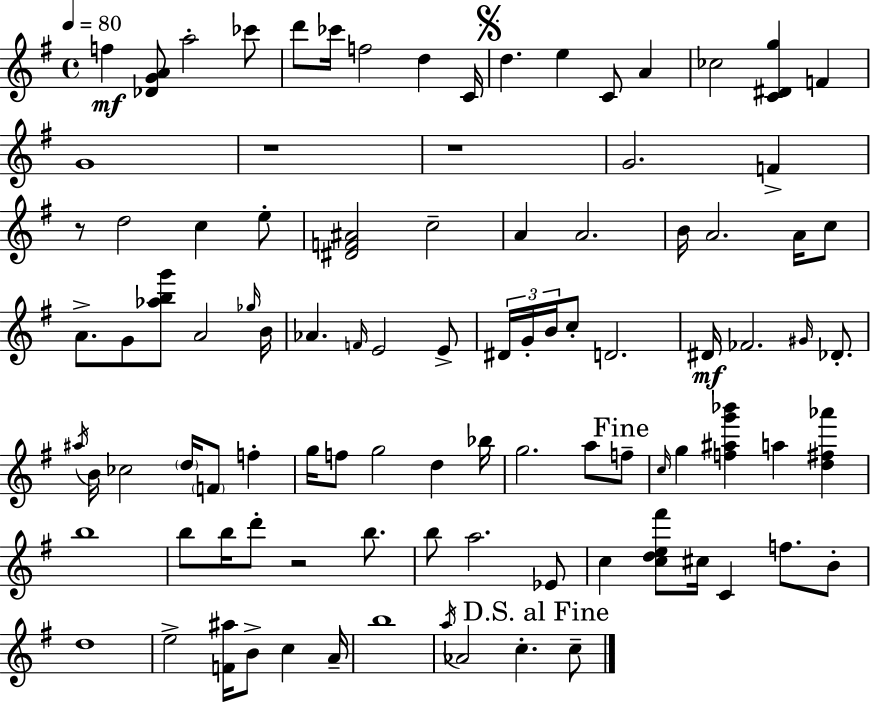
F5/q [Db4,G4,A4]/e A5/h Cb6/e D6/e Cb6/s F5/h D5/q C4/s D5/q. E5/q C4/e A4/q Cb5/h [C4,D#4,G5]/q F4/q G4/w R/w R/w G4/h. F4/q R/e D5/h C5/q E5/e [D#4,F4,A#4]/h C5/h A4/q A4/h. B4/s A4/h. A4/s C5/e A4/e. G4/e [Ab5,B5,G6]/e A4/h {Gb5/s} B4/s Ab4/q. {F4/s} E4/h E4/e 3(D#4/s G4/s B4/s) C5/e D4/h. D#4/s Fb4/h. {G#4/s} Db4/e. {A#5/s} B4/s Cb5/h D5/s F4/e F5/q G5/s F5/e G5/h D5/q Bb5/s G5/h. A5/e F5/e {C5/s} G5/q [F5,A#5,G6,Bb6]/q A5/q [D5,F#5,Ab6]/q B5/w B5/e B5/s D6/e R/h B5/e. B5/e A5/h. Eb4/e C5/q [C5,D5,E5,F#6]/e C#5/s C4/q F5/e. B4/e D5/w E5/h [F4,A#5]/s B4/e C5/q A4/s B5/w {A5/s} Ab4/h C5/q. C5/e